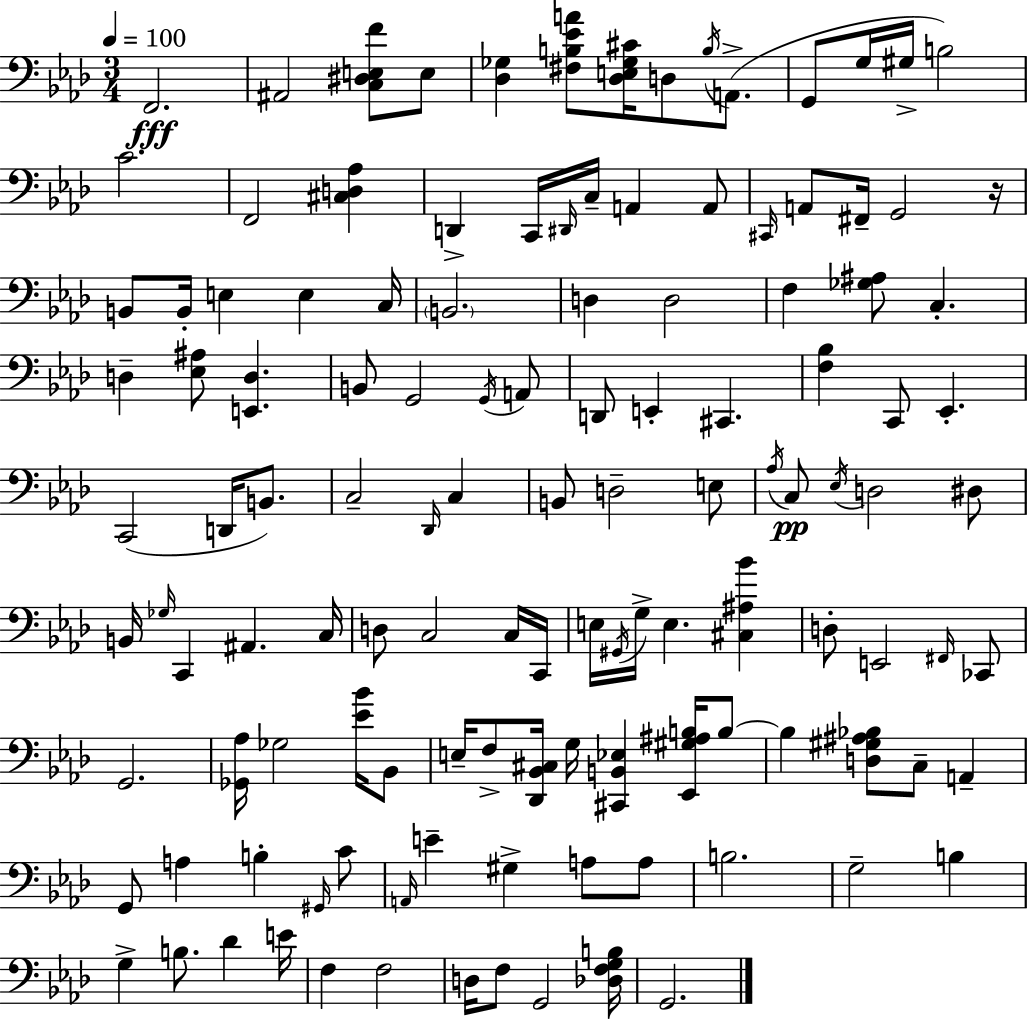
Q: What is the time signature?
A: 3/4